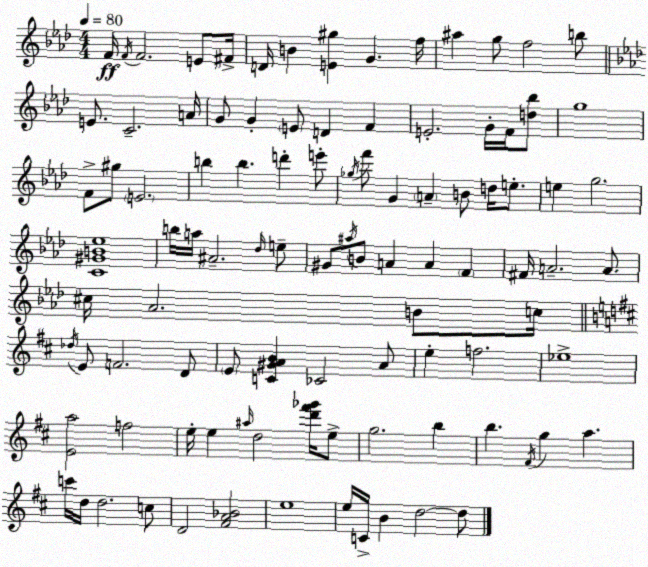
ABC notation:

X:1
T:
M:4/4
L:1/8
Q:1/4=80
K:Ab
!ff!F/2 {/F/2} F6 =E !accent!^F/2 | =D/2 =B2 [=E^g]2 =G3 f/2 | ^a2 g f4 =b ||
K:Fm
=E3/2 !tenuto!C6 =A/2 | G .G2 =E =D2 F2 | .=E6 .G/2 F/2 [=db] | g8 |
!accent!F ^g =E6 | =b2 =b3 .=d'2 .=e' | {/_g/2} f' =G2 !tenuto!=A2 =B =d/2 .=e3/2 | =e2 g6 |
[C^G=Be]8 | =b/2 =a/2 !tenuto!^A6 {d/2} !tenuto!=e | ^G {/^a/2} =B =A2 =A2 F2 | ^F/2 !tenuto!=A6 =A3/2 |
^c/2 A6 =B =c/2 ||
K:D
{/_d/2} E =F6 =D | E [=C^GAB]2 _C4 A | .e2 =f6 | !accent!_e8 |
[Ea]4 =f4 | .e/2 e2 {^a/2} d4 [d'f'_g']/2 !accent!e | g6 b2 | b3 {/F/2} g2 a3 |
=c'/2 d/2 d6 =c | D4 [FA_B]4 | e8 | e/2 !accent!=C/2 B2 d4- d |]